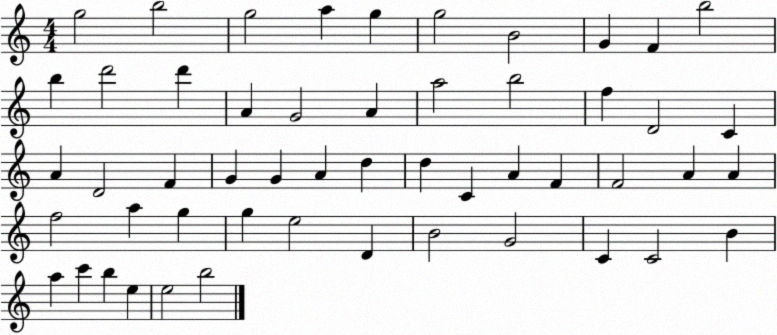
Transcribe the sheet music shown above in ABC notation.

X:1
T:
M:4/4
L:1/8
K:C
g4 b4 | g4 a2 g2 | g4 B4 | G2 F2 b4 |
b2 d'4 d'2 | A2 G4 A2 | a4 b4 | f2 D4 C2 |
A2 D4 F2 | G2 G2 A2 d2 | d2 C2 A2 F2 | F4 A2 A2 |
f4 a2 g2 | g2 e4 D2 | B4 G4 | C2 C4 B2 |
a2 c'2 b2 e2 | e4 b4 |]